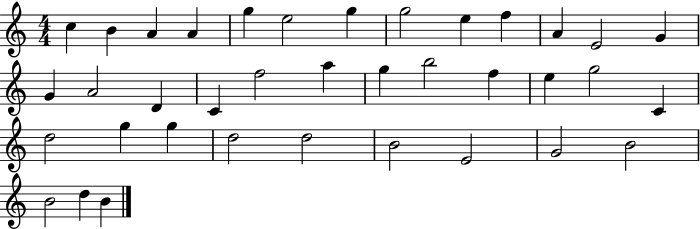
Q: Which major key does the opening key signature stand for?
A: C major